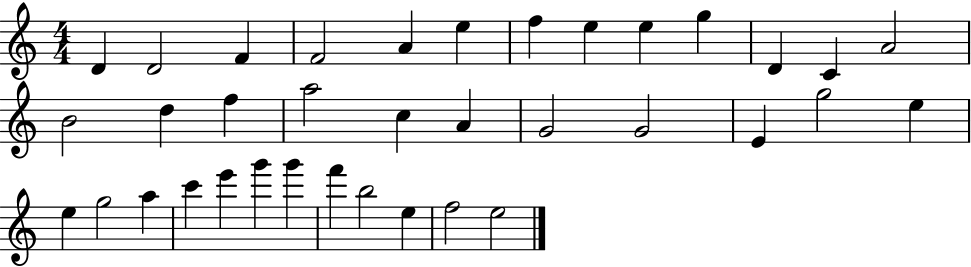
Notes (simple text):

D4/q D4/h F4/q F4/h A4/q E5/q F5/q E5/q E5/q G5/q D4/q C4/q A4/h B4/h D5/q F5/q A5/h C5/q A4/q G4/h G4/h E4/q G5/h E5/q E5/q G5/h A5/q C6/q E6/q G6/q G6/q F6/q B5/h E5/q F5/h E5/h